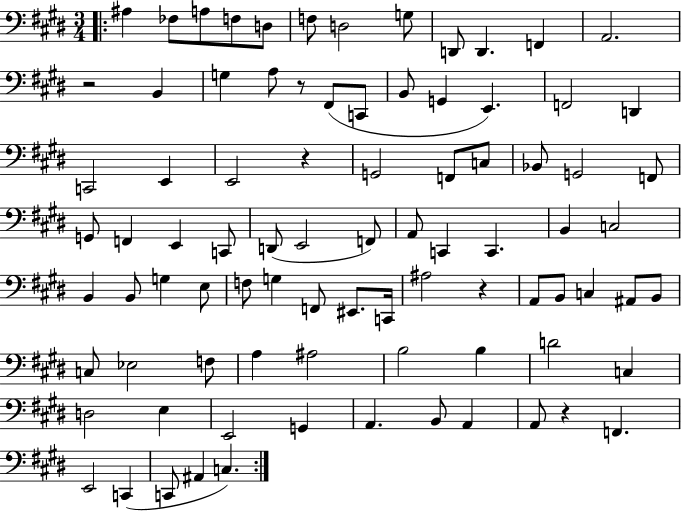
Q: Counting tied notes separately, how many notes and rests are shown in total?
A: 86